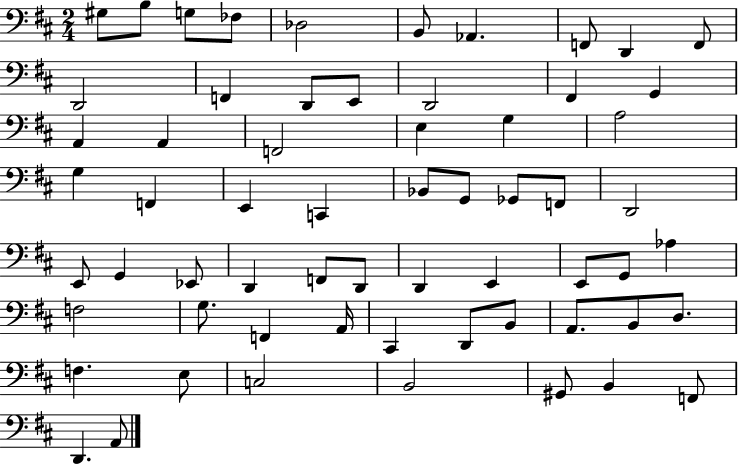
G#3/e B3/e G3/e Fb3/e Db3/h B2/e Ab2/q. F2/e D2/q F2/e D2/h F2/q D2/e E2/e D2/h F#2/q G2/q A2/q A2/q F2/h E3/q G3/q A3/h G3/q F2/q E2/q C2/q Bb2/e G2/e Gb2/e F2/e D2/h E2/e G2/q Eb2/e D2/q F2/e D2/e D2/q E2/q E2/e G2/e Ab3/q F3/h G3/e. F2/q A2/s C#2/q D2/e B2/e A2/e. B2/e D3/e. F3/q. E3/e C3/h B2/h G#2/e B2/q F2/e D2/q. A2/e